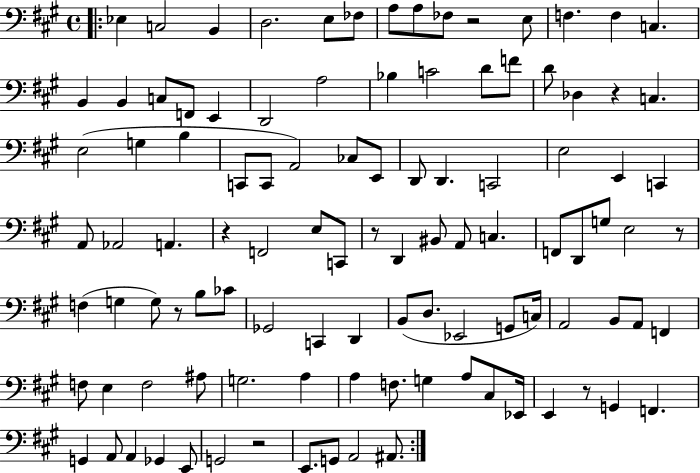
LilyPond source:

{
  \clef bass
  \time 4/4
  \defaultTimeSignature
  \key a \major
  \repeat volta 2 { \bar ".|:" ees4 c2 b,4 | d2. e8 fes8 | a8 a8 fes8 r2 e8 | f4. f4 c4. | \break b,4 b,4 c8 f,8 e,4 | d,2 a2 | bes4 c'2 d'8 f'8 | d'8 des4 r4 c4. | \break e2( g4 b4 | c,8 c,8 a,2) ces8 e,8 | d,8 d,4. c,2 | e2 e,4 c,4 | \break a,8 aes,2 a,4. | r4 f,2 e8 c,8 | r8 d,4 bis,8 a,8 c4. | f,8 d,8 g8 e2 r8 | \break f4( g4 g8) r8 b8 ces'8 | ges,2 c,4 d,4 | b,8( d8. ees,2 g,8 c16) | a,2 b,8 a,8 f,4 | \break f8 e4 f2 ais8 | g2. a4 | a4 f8. g4 a8 cis8 ees,16 | e,4 r8 g,4 f,4. | \break g,4 a,8 a,4 ges,4 e,8 | g,2 r2 | e,8. g,8 a,2 ais,8. | }
}